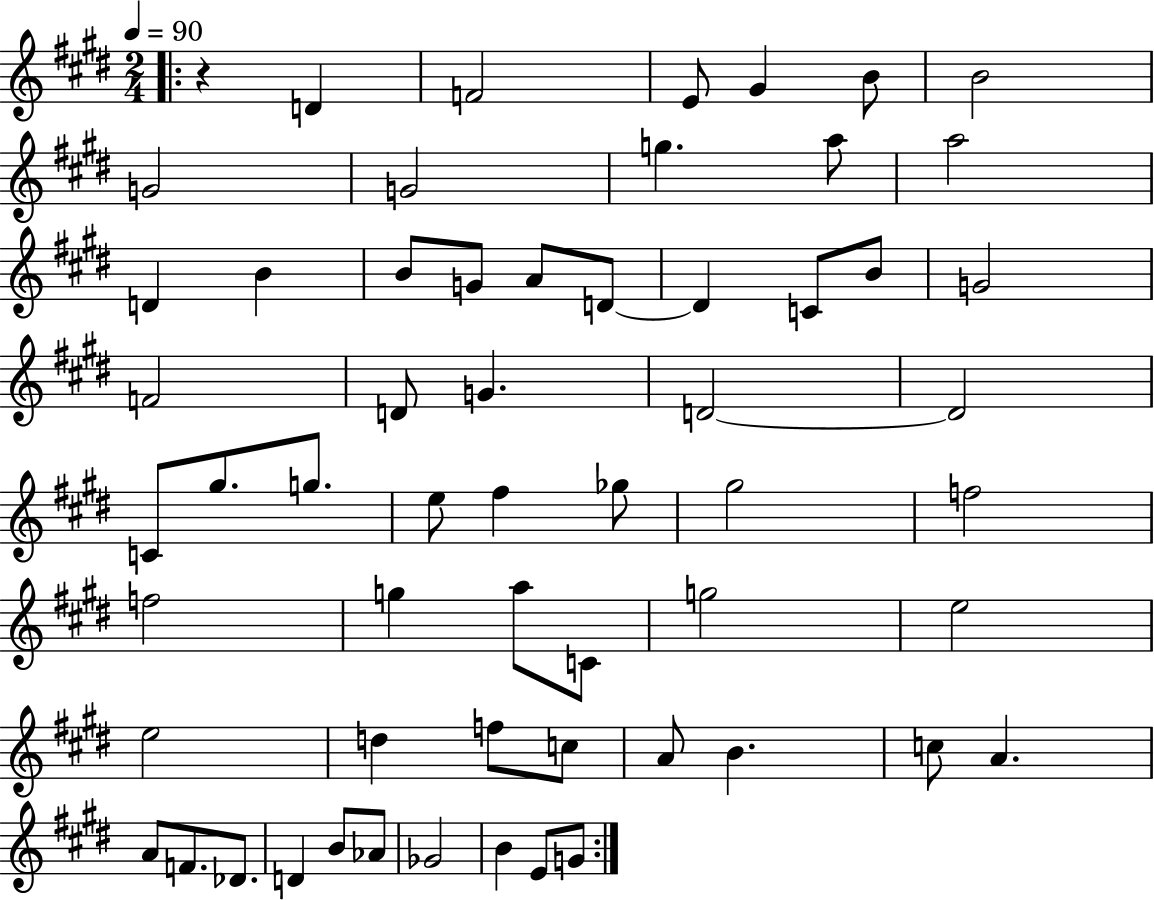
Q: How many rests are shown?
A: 1